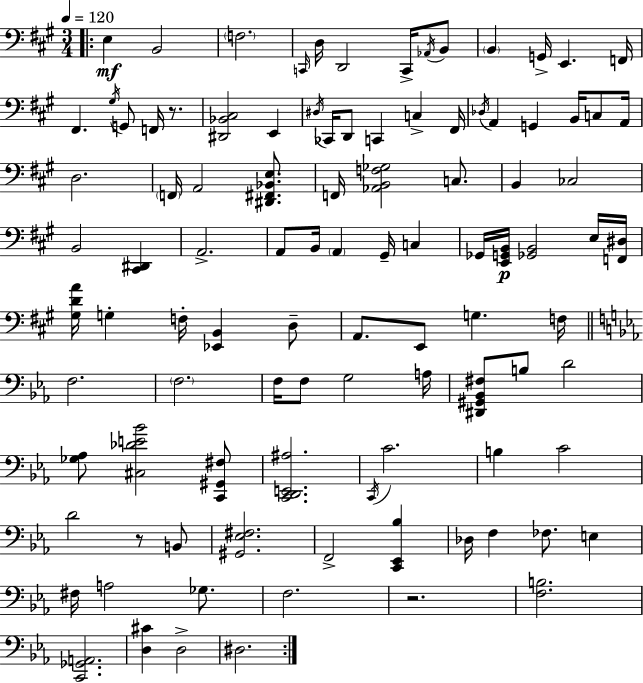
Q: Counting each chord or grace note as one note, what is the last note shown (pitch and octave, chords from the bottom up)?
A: D#3